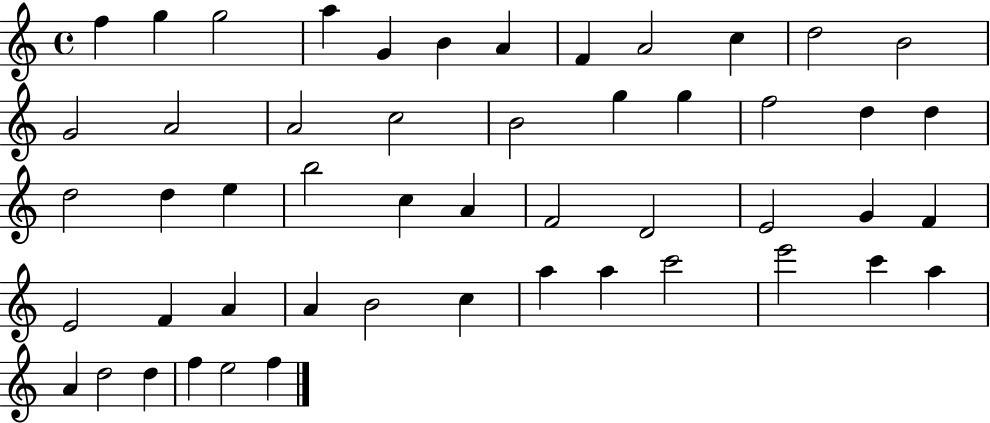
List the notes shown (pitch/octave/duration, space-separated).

F5/q G5/q G5/h A5/q G4/q B4/q A4/q F4/q A4/h C5/q D5/h B4/h G4/h A4/h A4/h C5/h B4/h G5/q G5/q F5/h D5/q D5/q D5/h D5/q E5/q B5/h C5/q A4/q F4/h D4/h E4/h G4/q F4/q E4/h F4/q A4/q A4/q B4/h C5/q A5/q A5/q C6/h E6/h C6/q A5/q A4/q D5/h D5/q F5/q E5/h F5/q